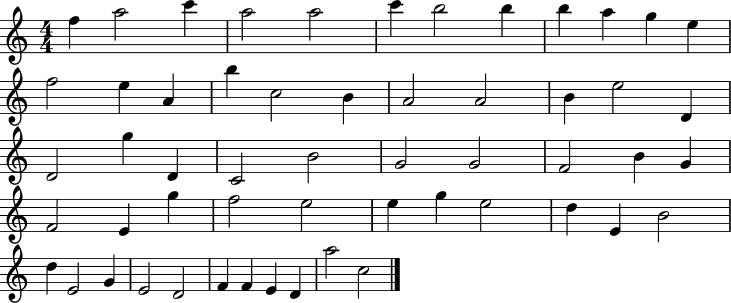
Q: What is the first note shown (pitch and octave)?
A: F5